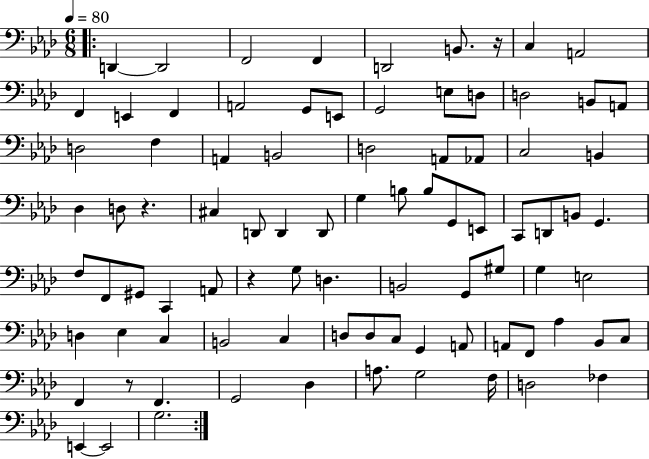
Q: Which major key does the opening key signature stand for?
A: Ab major